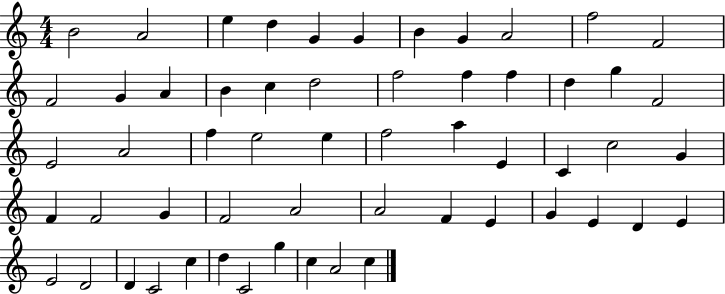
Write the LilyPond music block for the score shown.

{
  \clef treble
  \numericTimeSignature
  \time 4/4
  \key c \major
  b'2 a'2 | e''4 d''4 g'4 g'4 | b'4 g'4 a'2 | f''2 f'2 | \break f'2 g'4 a'4 | b'4 c''4 d''2 | f''2 f''4 f''4 | d''4 g''4 f'2 | \break e'2 a'2 | f''4 e''2 e''4 | f''2 a''4 e'4 | c'4 c''2 g'4 | \break f'4 f'2 g'4 | f'2 a'2 | a'2 f'4 e'4 | g'4 e'4 d'4 e'4 | \break e'2 d'2 | d'4 c'2 c''4 | d''4 c'2 g''4 | c''4 a'2 c''4 | \break \bar "|."
}